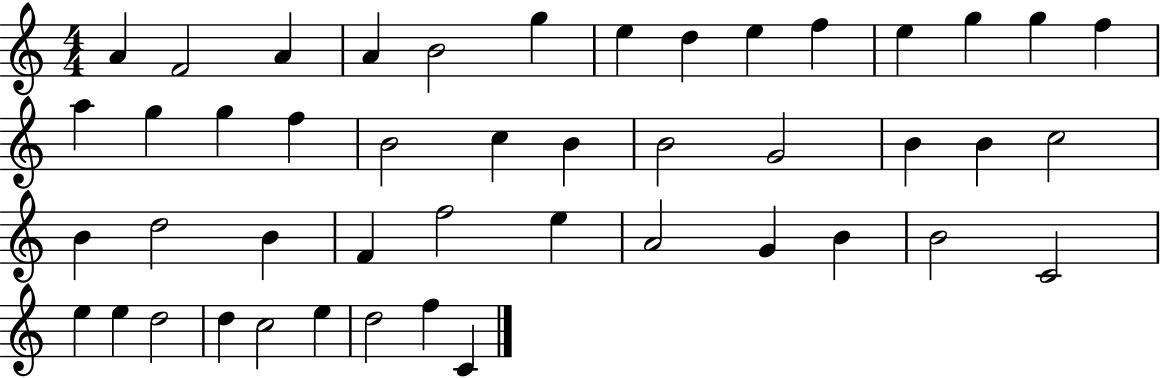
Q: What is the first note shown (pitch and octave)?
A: A4